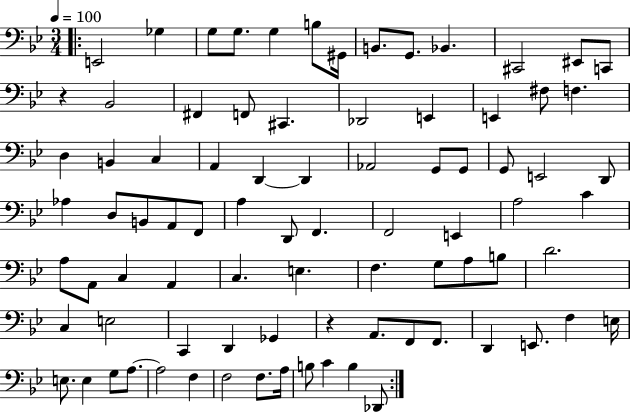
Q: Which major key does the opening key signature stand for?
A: Bb major